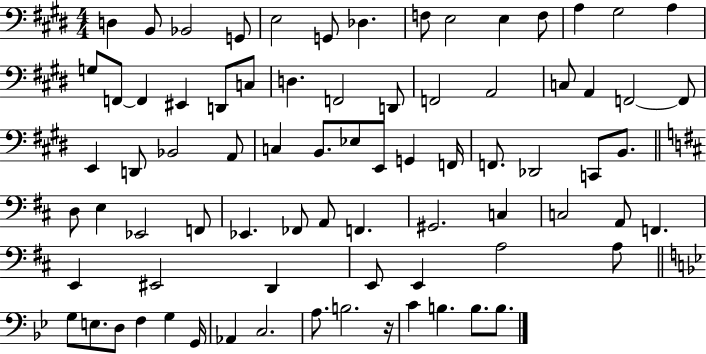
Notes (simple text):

D3/q B2/e Bb2/h G2/e E3/h G2/e Db3/q. F3/e E3/h E3/q F3/e A3/q G#3/h A3/q G3/e F2/e F2/q E#2/q D2/e C3/e D3/q. F2/h D2/e F2/h A2/h C3/e A2/q F2/h F2/e E2/q D2/e Bb2/h A2/e C3/q B2/e. Eb3/e E2/e G2/q F2/s F2/e. Db2/h C2/e B2/e. D3/e E3/q Eb2/h F2/e Eb2/q. Fb2/e A2/e F2/q. G#2/h. C3/q C3/h A2/e F2/q. E2/q E#2/h D2/q E2/e E2/q A3/h A3/e G3/e E3/e. D3/e F3/q G3/q G2/s Ab2/q C3/h. A3/e. B3/h. R/s C4/q B3/q. B3/e. B3/e.